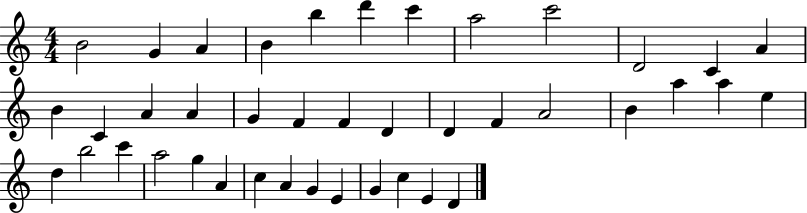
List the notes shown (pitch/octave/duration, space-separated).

B4/h G4/q A4/q B4/q B5/q D6/q C6/q A5/h C6/h D4/h C4/q A4/q B4/q C4/q A4/q A4/q G4/q F4/q F4/q D4/q D4/q F4/q A4/h B4/q A5/q A5/q E5/q D5/q B5/h C6/q A5/h G5/q A4/q C5/q A4/q G4/q E4/q G4/q C5/q E4/q D4/q